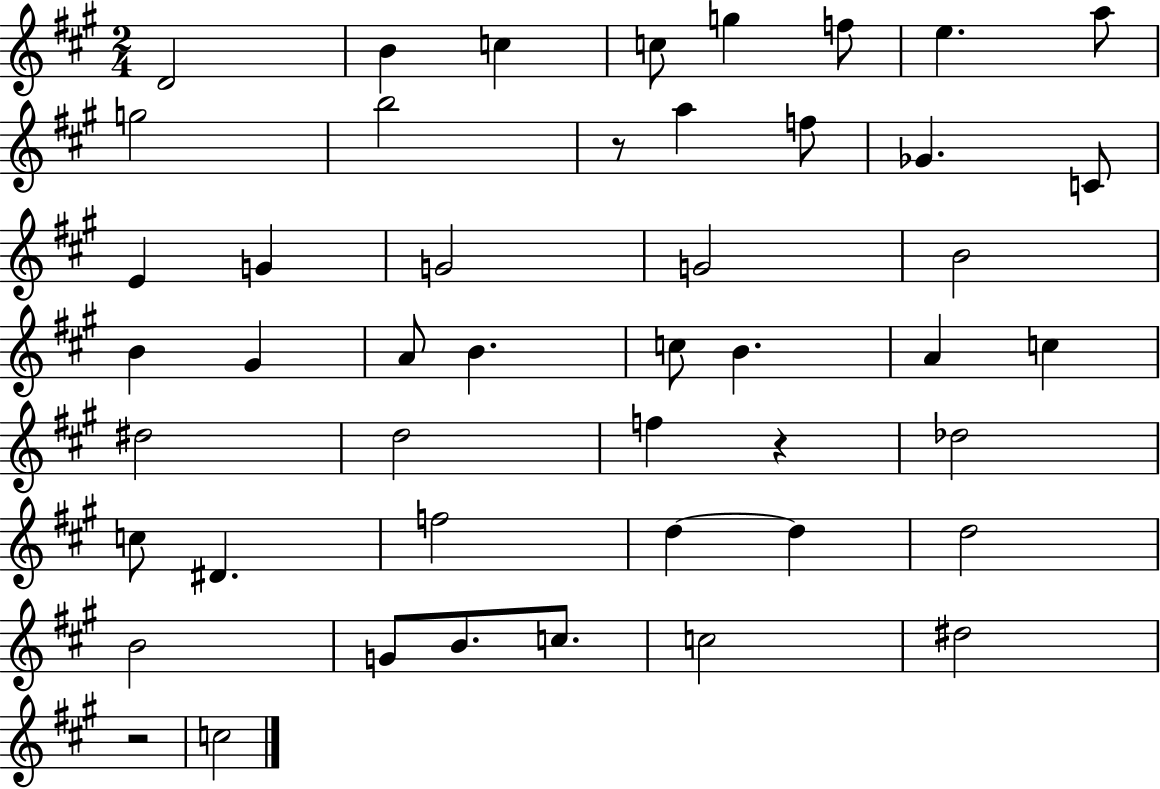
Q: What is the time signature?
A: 2/4